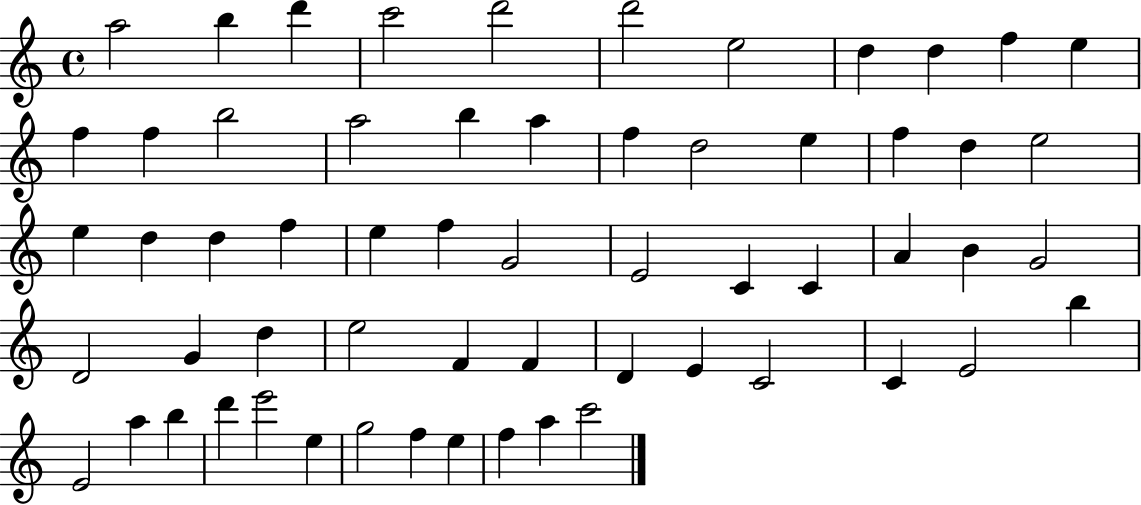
X:1
T:
M:C
L:1/8
K:C
a4 b2 d'2 | c'4 d'4 | d'4 e4 | d2 d2 f2 e2 |
f2 f2 b4 | a4 b2 a2 | f2 d4 e2 | f2 d2 e4 |
e2 d2 d2 f2 | e2 f2 G4 | E4 C2 C2 | A2 B2 G4 |
D4 G2 d2 | e4 F2 F2 | D2 E2 C4 | C2 E4 b2 |
E4 a2 b2 | d'2 e'4 e2 | g4 f2 e2 | f2 a2 c'4 |]